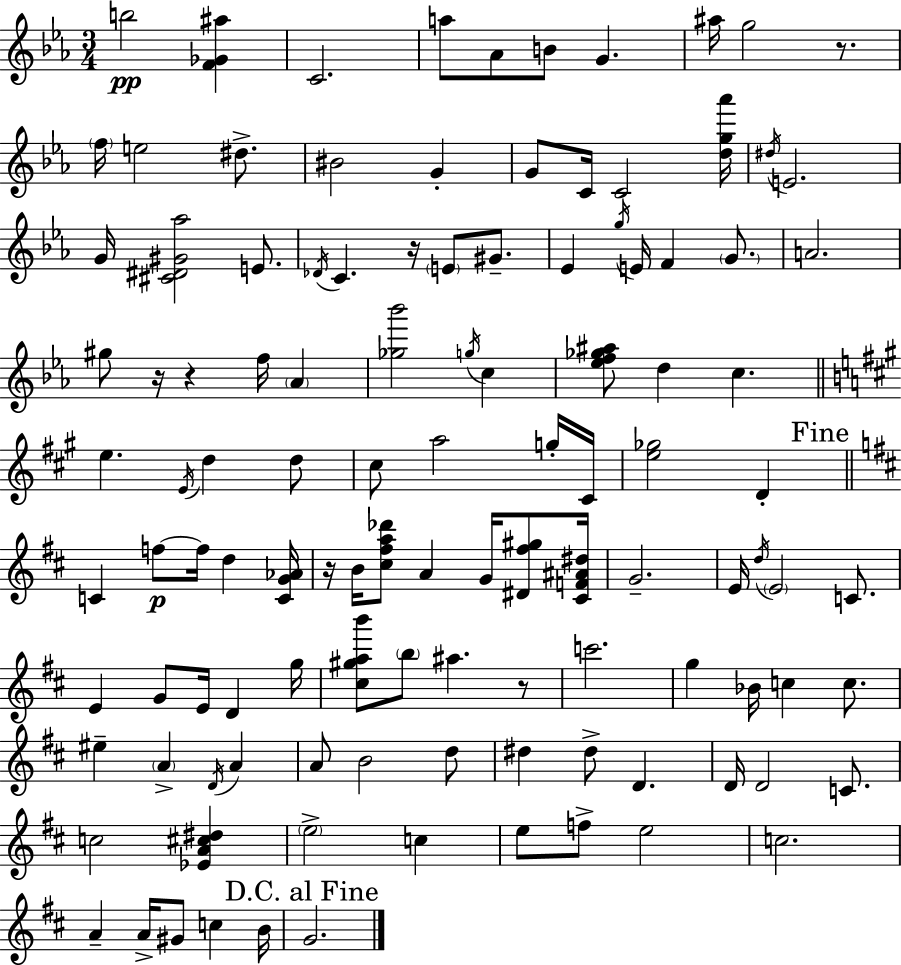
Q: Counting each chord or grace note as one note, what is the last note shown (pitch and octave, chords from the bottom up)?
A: G4